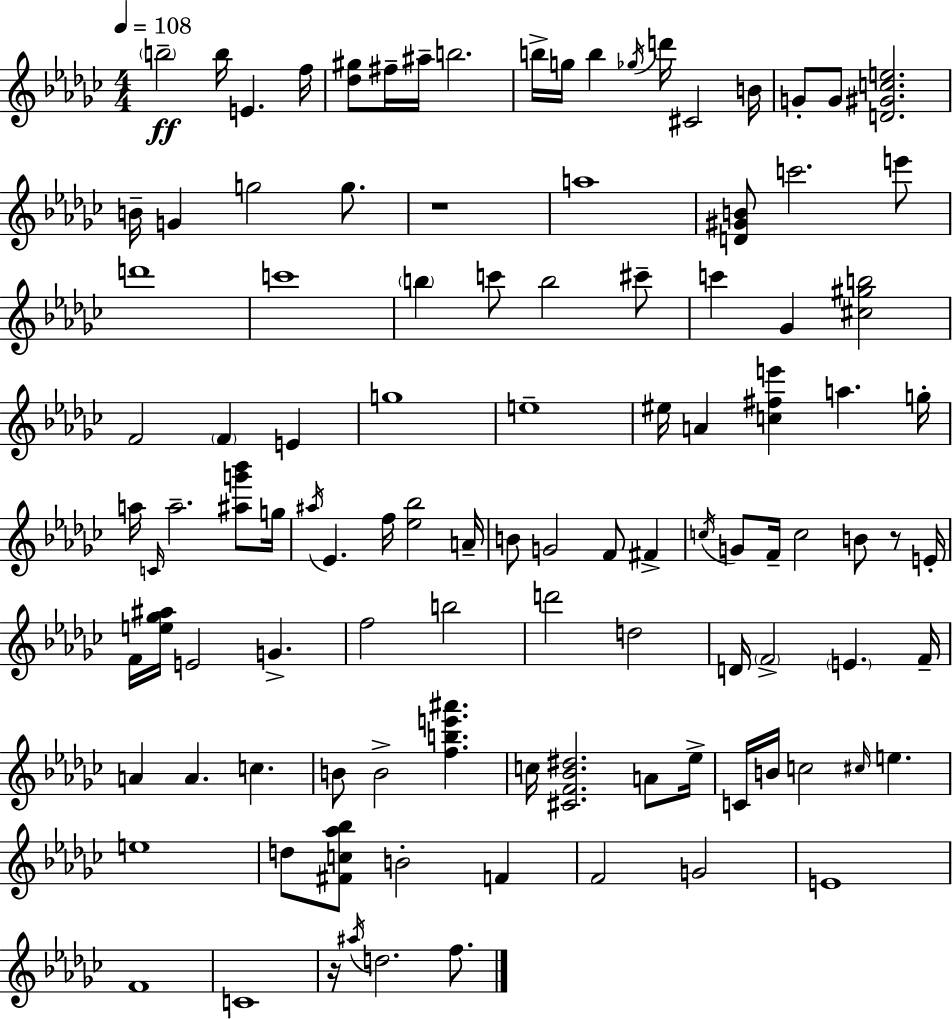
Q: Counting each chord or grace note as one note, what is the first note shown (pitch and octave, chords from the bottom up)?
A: B5